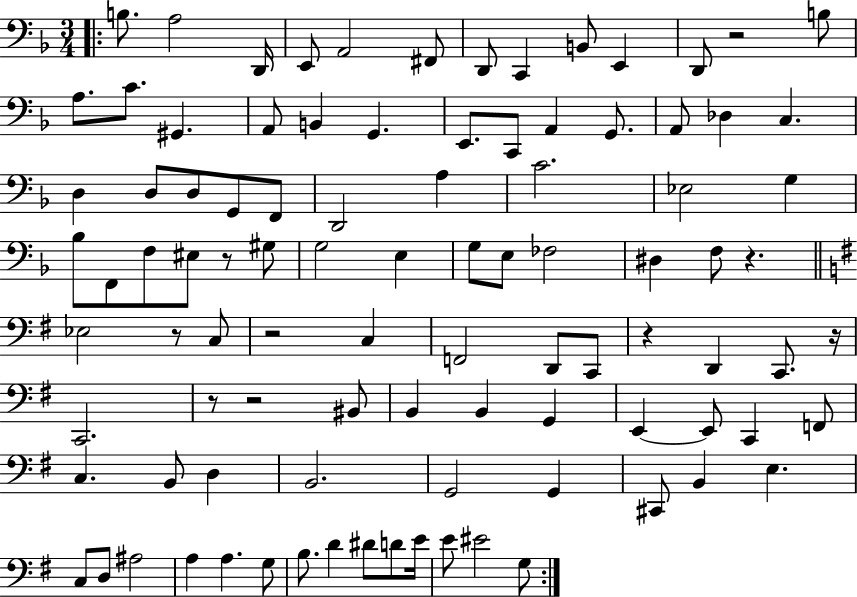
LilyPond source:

{
  \clef bass
  \numericTimeSignature
  \time 3/4
  \key f \major
  \repeat volta 2 { \bar ".|:" b8. a2 d,16 | e,8 a,2 fis,8 | d,8 c,4 b,8 e,4 | d,8 r2 b8 | \break a8. c'8. gis,4. | a,8 b,4 g,4. | e,8. c,8 a,4 g,8. | a,8 des4 c4. | \break d4 d8 d8 g,8 f,8 | d,2 a4 | c'2. | ees2 g4 | \break bes8 f,8 f8 eis8 r8 gis8 | g2 e4 | g8 e8 fes2 | dis4 f8 r4. | \break \bar "||" \break \key g \major ees2 r8 c8 | r2 c4 | f,2 d,8 c,8 | r4 d,4 c,8. r16 | \break c,2. | r8 r2 bis,8 | b,4 b,4 g,4 | e,4~ e,8 c,4 f,8 | \break c4. b,8 d4 | b,2. | g,2 g,4 | cis,8 b,4 e4. | \break c8 d8 ais2 | a4 a4. g8 | b8. d'4 dis'8 d'8 e'16 | e'8 eis'2 g8 | \break }
}